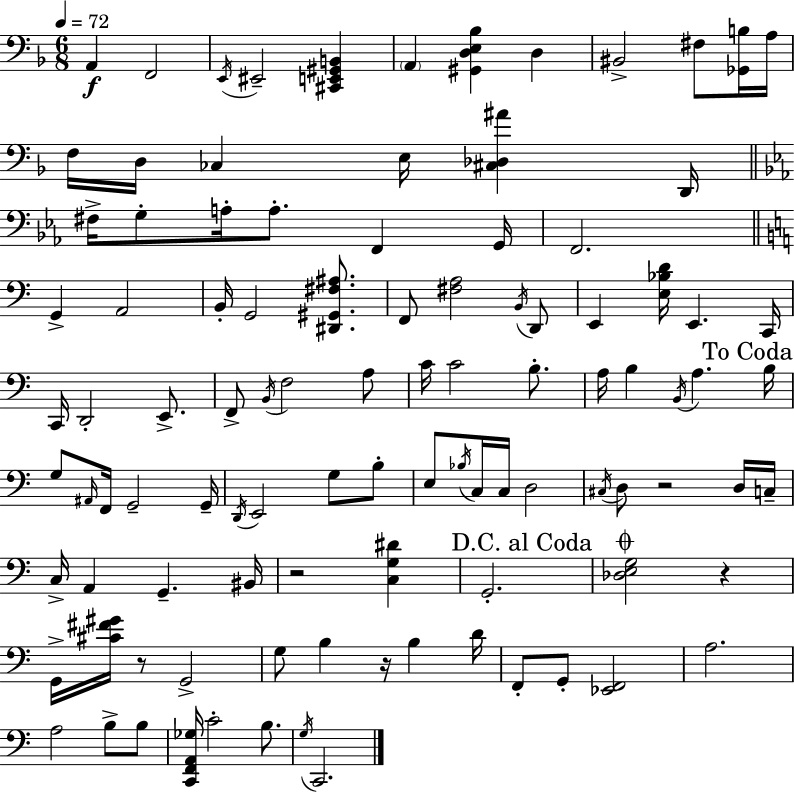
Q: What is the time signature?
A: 6/8